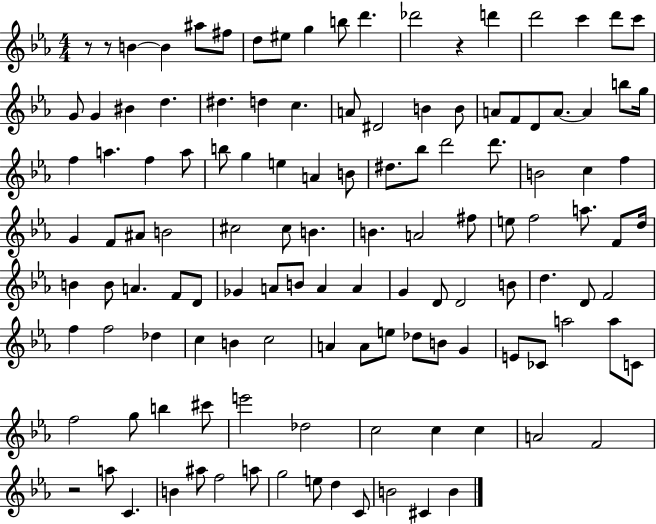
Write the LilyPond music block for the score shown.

{
  \clef treble
  \numericTimeSignature
  \time 4/4
  \key ees \major
  r8 r8 b'4~ b'4 ais''8 fis''8 | d''8 eis''8 g''4 b''8 d'''4. | des'''2 r4 d'''4 | d'''2 c'''4 d'''8 c'''8 | \break g'8 g'4 bis'4 d''4. | dis''4. d''4 c''4. | a'8 dis'2 b'4 b'8 | a'8 f'8 d'8 a'8.~ a'4 b''8 g''16 | \break f''4 a''4. f''4 a''8 | b''8 g''4 e''4 a'4 b'8 | dis''8. bes''8 d'''2 d'''8. | b'2 c''4 f''4 | \break g'4 f'8 ais'8 b'2 | cis''2 cis''8 b'4. | b'4. a'2 fis''8 | e''8 f''2 a''8. f'8 d''16 | \break b'4 b'8 a'4. f'8 d'8 | ges'4 a'8 b'8 a'4 a'4 | g'4 d'8 d'2 b'8 | d''4. d'8 f'2 | \break f''4 f''2 des''4 | c''4 b'4 c''2 | a'4 a'8 e''8 des''8 b'8 g'4 | e'8 ces'8 a''2 a''8 c'8 | \break f''2 g''8 b''4 cis'''8 | e'''2 des''2 | c''2 c''4 c''4 | a'2 f'2 | \break r2 a''8 c'4. | b'4 ais''8 f''2 a''8 | g''2 e''8 d''4 c'8 | b'2 cis'4 b'4 | \break \bar "|."
}